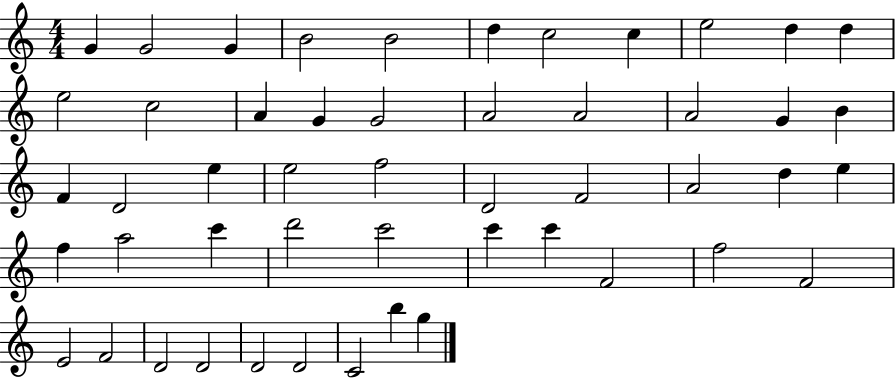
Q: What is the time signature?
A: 4/4